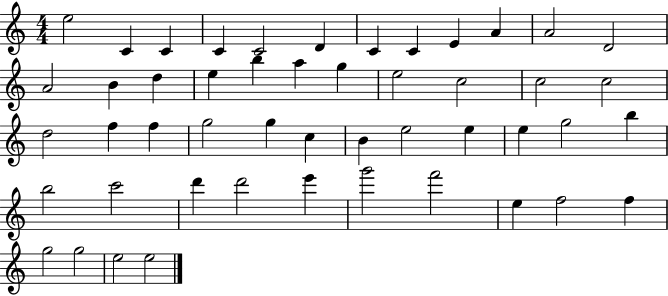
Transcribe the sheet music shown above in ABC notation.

X:1
T:
M:4/4
L:1/8
K:C
e4 C2 C2 | C2 C4 D2 | C2 C2 E2 A2 | A4 D4 |
A4 B2 d2 | e2 b2 a2 g2 | e4 c4 | c4 c4 |
d4 f2 f2 | g4 g2 c2 | B2 e4 e2 | e2 g4 b2 |
b4 c'4 | d'2 d'4 e'2 | g'4 f'4 | e2 f4 f2 |
g4 g4 | e4 e4 |]